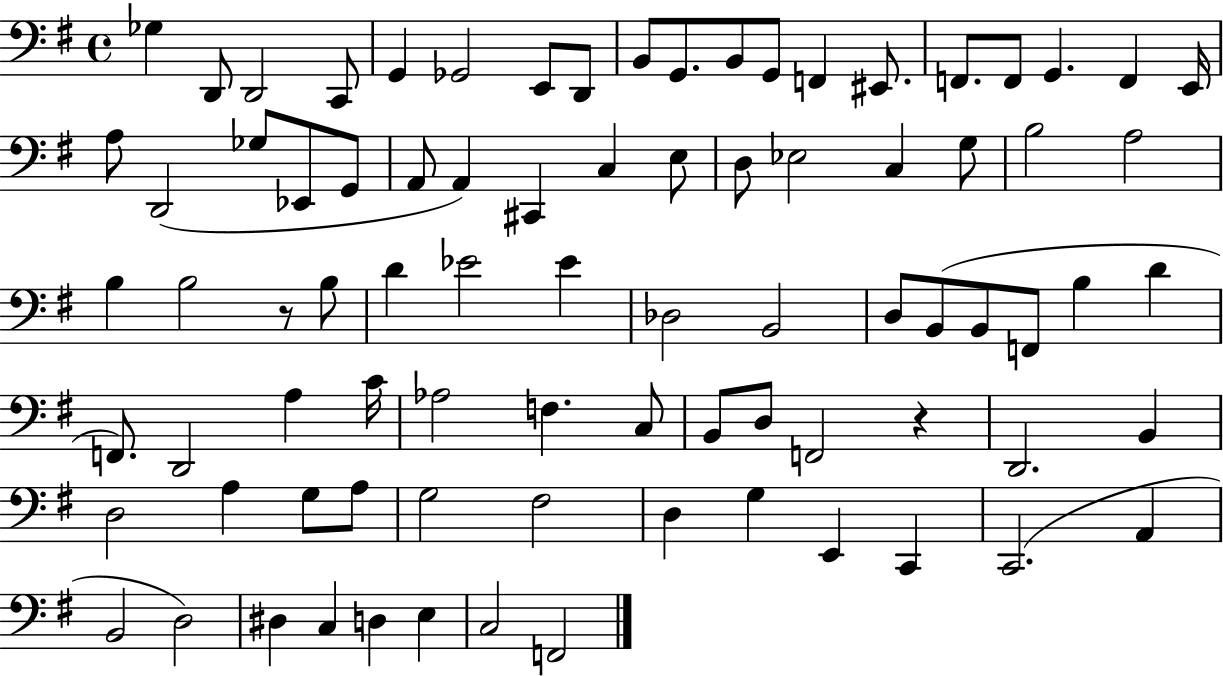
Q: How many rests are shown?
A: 2